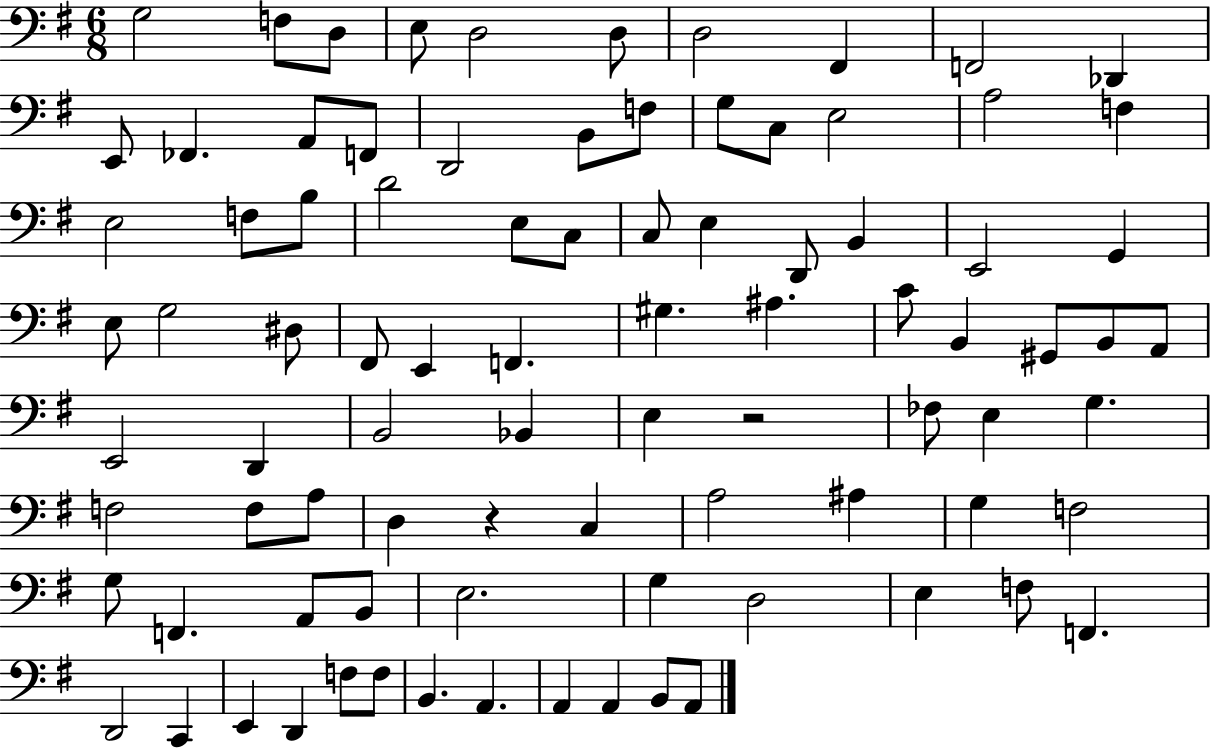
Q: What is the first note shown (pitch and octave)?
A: G3